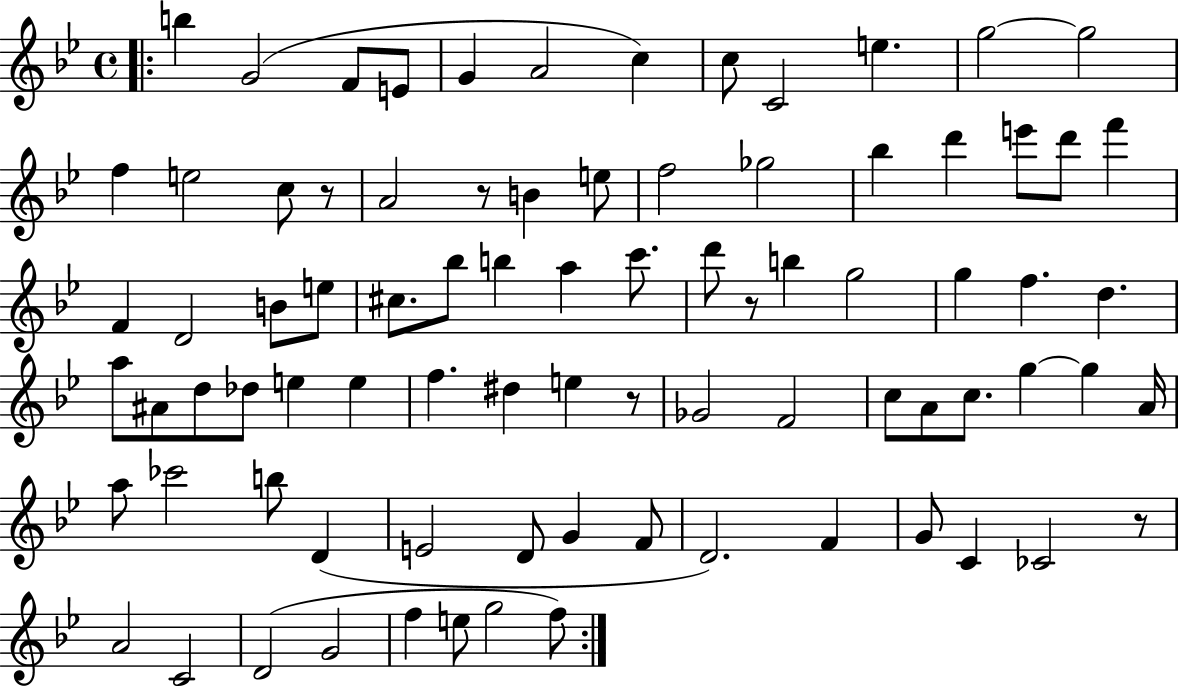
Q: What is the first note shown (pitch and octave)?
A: B5